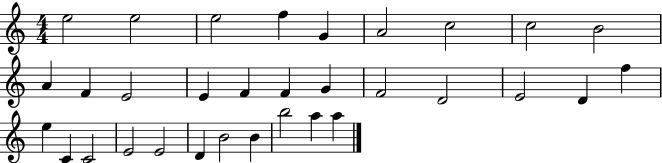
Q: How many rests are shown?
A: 0